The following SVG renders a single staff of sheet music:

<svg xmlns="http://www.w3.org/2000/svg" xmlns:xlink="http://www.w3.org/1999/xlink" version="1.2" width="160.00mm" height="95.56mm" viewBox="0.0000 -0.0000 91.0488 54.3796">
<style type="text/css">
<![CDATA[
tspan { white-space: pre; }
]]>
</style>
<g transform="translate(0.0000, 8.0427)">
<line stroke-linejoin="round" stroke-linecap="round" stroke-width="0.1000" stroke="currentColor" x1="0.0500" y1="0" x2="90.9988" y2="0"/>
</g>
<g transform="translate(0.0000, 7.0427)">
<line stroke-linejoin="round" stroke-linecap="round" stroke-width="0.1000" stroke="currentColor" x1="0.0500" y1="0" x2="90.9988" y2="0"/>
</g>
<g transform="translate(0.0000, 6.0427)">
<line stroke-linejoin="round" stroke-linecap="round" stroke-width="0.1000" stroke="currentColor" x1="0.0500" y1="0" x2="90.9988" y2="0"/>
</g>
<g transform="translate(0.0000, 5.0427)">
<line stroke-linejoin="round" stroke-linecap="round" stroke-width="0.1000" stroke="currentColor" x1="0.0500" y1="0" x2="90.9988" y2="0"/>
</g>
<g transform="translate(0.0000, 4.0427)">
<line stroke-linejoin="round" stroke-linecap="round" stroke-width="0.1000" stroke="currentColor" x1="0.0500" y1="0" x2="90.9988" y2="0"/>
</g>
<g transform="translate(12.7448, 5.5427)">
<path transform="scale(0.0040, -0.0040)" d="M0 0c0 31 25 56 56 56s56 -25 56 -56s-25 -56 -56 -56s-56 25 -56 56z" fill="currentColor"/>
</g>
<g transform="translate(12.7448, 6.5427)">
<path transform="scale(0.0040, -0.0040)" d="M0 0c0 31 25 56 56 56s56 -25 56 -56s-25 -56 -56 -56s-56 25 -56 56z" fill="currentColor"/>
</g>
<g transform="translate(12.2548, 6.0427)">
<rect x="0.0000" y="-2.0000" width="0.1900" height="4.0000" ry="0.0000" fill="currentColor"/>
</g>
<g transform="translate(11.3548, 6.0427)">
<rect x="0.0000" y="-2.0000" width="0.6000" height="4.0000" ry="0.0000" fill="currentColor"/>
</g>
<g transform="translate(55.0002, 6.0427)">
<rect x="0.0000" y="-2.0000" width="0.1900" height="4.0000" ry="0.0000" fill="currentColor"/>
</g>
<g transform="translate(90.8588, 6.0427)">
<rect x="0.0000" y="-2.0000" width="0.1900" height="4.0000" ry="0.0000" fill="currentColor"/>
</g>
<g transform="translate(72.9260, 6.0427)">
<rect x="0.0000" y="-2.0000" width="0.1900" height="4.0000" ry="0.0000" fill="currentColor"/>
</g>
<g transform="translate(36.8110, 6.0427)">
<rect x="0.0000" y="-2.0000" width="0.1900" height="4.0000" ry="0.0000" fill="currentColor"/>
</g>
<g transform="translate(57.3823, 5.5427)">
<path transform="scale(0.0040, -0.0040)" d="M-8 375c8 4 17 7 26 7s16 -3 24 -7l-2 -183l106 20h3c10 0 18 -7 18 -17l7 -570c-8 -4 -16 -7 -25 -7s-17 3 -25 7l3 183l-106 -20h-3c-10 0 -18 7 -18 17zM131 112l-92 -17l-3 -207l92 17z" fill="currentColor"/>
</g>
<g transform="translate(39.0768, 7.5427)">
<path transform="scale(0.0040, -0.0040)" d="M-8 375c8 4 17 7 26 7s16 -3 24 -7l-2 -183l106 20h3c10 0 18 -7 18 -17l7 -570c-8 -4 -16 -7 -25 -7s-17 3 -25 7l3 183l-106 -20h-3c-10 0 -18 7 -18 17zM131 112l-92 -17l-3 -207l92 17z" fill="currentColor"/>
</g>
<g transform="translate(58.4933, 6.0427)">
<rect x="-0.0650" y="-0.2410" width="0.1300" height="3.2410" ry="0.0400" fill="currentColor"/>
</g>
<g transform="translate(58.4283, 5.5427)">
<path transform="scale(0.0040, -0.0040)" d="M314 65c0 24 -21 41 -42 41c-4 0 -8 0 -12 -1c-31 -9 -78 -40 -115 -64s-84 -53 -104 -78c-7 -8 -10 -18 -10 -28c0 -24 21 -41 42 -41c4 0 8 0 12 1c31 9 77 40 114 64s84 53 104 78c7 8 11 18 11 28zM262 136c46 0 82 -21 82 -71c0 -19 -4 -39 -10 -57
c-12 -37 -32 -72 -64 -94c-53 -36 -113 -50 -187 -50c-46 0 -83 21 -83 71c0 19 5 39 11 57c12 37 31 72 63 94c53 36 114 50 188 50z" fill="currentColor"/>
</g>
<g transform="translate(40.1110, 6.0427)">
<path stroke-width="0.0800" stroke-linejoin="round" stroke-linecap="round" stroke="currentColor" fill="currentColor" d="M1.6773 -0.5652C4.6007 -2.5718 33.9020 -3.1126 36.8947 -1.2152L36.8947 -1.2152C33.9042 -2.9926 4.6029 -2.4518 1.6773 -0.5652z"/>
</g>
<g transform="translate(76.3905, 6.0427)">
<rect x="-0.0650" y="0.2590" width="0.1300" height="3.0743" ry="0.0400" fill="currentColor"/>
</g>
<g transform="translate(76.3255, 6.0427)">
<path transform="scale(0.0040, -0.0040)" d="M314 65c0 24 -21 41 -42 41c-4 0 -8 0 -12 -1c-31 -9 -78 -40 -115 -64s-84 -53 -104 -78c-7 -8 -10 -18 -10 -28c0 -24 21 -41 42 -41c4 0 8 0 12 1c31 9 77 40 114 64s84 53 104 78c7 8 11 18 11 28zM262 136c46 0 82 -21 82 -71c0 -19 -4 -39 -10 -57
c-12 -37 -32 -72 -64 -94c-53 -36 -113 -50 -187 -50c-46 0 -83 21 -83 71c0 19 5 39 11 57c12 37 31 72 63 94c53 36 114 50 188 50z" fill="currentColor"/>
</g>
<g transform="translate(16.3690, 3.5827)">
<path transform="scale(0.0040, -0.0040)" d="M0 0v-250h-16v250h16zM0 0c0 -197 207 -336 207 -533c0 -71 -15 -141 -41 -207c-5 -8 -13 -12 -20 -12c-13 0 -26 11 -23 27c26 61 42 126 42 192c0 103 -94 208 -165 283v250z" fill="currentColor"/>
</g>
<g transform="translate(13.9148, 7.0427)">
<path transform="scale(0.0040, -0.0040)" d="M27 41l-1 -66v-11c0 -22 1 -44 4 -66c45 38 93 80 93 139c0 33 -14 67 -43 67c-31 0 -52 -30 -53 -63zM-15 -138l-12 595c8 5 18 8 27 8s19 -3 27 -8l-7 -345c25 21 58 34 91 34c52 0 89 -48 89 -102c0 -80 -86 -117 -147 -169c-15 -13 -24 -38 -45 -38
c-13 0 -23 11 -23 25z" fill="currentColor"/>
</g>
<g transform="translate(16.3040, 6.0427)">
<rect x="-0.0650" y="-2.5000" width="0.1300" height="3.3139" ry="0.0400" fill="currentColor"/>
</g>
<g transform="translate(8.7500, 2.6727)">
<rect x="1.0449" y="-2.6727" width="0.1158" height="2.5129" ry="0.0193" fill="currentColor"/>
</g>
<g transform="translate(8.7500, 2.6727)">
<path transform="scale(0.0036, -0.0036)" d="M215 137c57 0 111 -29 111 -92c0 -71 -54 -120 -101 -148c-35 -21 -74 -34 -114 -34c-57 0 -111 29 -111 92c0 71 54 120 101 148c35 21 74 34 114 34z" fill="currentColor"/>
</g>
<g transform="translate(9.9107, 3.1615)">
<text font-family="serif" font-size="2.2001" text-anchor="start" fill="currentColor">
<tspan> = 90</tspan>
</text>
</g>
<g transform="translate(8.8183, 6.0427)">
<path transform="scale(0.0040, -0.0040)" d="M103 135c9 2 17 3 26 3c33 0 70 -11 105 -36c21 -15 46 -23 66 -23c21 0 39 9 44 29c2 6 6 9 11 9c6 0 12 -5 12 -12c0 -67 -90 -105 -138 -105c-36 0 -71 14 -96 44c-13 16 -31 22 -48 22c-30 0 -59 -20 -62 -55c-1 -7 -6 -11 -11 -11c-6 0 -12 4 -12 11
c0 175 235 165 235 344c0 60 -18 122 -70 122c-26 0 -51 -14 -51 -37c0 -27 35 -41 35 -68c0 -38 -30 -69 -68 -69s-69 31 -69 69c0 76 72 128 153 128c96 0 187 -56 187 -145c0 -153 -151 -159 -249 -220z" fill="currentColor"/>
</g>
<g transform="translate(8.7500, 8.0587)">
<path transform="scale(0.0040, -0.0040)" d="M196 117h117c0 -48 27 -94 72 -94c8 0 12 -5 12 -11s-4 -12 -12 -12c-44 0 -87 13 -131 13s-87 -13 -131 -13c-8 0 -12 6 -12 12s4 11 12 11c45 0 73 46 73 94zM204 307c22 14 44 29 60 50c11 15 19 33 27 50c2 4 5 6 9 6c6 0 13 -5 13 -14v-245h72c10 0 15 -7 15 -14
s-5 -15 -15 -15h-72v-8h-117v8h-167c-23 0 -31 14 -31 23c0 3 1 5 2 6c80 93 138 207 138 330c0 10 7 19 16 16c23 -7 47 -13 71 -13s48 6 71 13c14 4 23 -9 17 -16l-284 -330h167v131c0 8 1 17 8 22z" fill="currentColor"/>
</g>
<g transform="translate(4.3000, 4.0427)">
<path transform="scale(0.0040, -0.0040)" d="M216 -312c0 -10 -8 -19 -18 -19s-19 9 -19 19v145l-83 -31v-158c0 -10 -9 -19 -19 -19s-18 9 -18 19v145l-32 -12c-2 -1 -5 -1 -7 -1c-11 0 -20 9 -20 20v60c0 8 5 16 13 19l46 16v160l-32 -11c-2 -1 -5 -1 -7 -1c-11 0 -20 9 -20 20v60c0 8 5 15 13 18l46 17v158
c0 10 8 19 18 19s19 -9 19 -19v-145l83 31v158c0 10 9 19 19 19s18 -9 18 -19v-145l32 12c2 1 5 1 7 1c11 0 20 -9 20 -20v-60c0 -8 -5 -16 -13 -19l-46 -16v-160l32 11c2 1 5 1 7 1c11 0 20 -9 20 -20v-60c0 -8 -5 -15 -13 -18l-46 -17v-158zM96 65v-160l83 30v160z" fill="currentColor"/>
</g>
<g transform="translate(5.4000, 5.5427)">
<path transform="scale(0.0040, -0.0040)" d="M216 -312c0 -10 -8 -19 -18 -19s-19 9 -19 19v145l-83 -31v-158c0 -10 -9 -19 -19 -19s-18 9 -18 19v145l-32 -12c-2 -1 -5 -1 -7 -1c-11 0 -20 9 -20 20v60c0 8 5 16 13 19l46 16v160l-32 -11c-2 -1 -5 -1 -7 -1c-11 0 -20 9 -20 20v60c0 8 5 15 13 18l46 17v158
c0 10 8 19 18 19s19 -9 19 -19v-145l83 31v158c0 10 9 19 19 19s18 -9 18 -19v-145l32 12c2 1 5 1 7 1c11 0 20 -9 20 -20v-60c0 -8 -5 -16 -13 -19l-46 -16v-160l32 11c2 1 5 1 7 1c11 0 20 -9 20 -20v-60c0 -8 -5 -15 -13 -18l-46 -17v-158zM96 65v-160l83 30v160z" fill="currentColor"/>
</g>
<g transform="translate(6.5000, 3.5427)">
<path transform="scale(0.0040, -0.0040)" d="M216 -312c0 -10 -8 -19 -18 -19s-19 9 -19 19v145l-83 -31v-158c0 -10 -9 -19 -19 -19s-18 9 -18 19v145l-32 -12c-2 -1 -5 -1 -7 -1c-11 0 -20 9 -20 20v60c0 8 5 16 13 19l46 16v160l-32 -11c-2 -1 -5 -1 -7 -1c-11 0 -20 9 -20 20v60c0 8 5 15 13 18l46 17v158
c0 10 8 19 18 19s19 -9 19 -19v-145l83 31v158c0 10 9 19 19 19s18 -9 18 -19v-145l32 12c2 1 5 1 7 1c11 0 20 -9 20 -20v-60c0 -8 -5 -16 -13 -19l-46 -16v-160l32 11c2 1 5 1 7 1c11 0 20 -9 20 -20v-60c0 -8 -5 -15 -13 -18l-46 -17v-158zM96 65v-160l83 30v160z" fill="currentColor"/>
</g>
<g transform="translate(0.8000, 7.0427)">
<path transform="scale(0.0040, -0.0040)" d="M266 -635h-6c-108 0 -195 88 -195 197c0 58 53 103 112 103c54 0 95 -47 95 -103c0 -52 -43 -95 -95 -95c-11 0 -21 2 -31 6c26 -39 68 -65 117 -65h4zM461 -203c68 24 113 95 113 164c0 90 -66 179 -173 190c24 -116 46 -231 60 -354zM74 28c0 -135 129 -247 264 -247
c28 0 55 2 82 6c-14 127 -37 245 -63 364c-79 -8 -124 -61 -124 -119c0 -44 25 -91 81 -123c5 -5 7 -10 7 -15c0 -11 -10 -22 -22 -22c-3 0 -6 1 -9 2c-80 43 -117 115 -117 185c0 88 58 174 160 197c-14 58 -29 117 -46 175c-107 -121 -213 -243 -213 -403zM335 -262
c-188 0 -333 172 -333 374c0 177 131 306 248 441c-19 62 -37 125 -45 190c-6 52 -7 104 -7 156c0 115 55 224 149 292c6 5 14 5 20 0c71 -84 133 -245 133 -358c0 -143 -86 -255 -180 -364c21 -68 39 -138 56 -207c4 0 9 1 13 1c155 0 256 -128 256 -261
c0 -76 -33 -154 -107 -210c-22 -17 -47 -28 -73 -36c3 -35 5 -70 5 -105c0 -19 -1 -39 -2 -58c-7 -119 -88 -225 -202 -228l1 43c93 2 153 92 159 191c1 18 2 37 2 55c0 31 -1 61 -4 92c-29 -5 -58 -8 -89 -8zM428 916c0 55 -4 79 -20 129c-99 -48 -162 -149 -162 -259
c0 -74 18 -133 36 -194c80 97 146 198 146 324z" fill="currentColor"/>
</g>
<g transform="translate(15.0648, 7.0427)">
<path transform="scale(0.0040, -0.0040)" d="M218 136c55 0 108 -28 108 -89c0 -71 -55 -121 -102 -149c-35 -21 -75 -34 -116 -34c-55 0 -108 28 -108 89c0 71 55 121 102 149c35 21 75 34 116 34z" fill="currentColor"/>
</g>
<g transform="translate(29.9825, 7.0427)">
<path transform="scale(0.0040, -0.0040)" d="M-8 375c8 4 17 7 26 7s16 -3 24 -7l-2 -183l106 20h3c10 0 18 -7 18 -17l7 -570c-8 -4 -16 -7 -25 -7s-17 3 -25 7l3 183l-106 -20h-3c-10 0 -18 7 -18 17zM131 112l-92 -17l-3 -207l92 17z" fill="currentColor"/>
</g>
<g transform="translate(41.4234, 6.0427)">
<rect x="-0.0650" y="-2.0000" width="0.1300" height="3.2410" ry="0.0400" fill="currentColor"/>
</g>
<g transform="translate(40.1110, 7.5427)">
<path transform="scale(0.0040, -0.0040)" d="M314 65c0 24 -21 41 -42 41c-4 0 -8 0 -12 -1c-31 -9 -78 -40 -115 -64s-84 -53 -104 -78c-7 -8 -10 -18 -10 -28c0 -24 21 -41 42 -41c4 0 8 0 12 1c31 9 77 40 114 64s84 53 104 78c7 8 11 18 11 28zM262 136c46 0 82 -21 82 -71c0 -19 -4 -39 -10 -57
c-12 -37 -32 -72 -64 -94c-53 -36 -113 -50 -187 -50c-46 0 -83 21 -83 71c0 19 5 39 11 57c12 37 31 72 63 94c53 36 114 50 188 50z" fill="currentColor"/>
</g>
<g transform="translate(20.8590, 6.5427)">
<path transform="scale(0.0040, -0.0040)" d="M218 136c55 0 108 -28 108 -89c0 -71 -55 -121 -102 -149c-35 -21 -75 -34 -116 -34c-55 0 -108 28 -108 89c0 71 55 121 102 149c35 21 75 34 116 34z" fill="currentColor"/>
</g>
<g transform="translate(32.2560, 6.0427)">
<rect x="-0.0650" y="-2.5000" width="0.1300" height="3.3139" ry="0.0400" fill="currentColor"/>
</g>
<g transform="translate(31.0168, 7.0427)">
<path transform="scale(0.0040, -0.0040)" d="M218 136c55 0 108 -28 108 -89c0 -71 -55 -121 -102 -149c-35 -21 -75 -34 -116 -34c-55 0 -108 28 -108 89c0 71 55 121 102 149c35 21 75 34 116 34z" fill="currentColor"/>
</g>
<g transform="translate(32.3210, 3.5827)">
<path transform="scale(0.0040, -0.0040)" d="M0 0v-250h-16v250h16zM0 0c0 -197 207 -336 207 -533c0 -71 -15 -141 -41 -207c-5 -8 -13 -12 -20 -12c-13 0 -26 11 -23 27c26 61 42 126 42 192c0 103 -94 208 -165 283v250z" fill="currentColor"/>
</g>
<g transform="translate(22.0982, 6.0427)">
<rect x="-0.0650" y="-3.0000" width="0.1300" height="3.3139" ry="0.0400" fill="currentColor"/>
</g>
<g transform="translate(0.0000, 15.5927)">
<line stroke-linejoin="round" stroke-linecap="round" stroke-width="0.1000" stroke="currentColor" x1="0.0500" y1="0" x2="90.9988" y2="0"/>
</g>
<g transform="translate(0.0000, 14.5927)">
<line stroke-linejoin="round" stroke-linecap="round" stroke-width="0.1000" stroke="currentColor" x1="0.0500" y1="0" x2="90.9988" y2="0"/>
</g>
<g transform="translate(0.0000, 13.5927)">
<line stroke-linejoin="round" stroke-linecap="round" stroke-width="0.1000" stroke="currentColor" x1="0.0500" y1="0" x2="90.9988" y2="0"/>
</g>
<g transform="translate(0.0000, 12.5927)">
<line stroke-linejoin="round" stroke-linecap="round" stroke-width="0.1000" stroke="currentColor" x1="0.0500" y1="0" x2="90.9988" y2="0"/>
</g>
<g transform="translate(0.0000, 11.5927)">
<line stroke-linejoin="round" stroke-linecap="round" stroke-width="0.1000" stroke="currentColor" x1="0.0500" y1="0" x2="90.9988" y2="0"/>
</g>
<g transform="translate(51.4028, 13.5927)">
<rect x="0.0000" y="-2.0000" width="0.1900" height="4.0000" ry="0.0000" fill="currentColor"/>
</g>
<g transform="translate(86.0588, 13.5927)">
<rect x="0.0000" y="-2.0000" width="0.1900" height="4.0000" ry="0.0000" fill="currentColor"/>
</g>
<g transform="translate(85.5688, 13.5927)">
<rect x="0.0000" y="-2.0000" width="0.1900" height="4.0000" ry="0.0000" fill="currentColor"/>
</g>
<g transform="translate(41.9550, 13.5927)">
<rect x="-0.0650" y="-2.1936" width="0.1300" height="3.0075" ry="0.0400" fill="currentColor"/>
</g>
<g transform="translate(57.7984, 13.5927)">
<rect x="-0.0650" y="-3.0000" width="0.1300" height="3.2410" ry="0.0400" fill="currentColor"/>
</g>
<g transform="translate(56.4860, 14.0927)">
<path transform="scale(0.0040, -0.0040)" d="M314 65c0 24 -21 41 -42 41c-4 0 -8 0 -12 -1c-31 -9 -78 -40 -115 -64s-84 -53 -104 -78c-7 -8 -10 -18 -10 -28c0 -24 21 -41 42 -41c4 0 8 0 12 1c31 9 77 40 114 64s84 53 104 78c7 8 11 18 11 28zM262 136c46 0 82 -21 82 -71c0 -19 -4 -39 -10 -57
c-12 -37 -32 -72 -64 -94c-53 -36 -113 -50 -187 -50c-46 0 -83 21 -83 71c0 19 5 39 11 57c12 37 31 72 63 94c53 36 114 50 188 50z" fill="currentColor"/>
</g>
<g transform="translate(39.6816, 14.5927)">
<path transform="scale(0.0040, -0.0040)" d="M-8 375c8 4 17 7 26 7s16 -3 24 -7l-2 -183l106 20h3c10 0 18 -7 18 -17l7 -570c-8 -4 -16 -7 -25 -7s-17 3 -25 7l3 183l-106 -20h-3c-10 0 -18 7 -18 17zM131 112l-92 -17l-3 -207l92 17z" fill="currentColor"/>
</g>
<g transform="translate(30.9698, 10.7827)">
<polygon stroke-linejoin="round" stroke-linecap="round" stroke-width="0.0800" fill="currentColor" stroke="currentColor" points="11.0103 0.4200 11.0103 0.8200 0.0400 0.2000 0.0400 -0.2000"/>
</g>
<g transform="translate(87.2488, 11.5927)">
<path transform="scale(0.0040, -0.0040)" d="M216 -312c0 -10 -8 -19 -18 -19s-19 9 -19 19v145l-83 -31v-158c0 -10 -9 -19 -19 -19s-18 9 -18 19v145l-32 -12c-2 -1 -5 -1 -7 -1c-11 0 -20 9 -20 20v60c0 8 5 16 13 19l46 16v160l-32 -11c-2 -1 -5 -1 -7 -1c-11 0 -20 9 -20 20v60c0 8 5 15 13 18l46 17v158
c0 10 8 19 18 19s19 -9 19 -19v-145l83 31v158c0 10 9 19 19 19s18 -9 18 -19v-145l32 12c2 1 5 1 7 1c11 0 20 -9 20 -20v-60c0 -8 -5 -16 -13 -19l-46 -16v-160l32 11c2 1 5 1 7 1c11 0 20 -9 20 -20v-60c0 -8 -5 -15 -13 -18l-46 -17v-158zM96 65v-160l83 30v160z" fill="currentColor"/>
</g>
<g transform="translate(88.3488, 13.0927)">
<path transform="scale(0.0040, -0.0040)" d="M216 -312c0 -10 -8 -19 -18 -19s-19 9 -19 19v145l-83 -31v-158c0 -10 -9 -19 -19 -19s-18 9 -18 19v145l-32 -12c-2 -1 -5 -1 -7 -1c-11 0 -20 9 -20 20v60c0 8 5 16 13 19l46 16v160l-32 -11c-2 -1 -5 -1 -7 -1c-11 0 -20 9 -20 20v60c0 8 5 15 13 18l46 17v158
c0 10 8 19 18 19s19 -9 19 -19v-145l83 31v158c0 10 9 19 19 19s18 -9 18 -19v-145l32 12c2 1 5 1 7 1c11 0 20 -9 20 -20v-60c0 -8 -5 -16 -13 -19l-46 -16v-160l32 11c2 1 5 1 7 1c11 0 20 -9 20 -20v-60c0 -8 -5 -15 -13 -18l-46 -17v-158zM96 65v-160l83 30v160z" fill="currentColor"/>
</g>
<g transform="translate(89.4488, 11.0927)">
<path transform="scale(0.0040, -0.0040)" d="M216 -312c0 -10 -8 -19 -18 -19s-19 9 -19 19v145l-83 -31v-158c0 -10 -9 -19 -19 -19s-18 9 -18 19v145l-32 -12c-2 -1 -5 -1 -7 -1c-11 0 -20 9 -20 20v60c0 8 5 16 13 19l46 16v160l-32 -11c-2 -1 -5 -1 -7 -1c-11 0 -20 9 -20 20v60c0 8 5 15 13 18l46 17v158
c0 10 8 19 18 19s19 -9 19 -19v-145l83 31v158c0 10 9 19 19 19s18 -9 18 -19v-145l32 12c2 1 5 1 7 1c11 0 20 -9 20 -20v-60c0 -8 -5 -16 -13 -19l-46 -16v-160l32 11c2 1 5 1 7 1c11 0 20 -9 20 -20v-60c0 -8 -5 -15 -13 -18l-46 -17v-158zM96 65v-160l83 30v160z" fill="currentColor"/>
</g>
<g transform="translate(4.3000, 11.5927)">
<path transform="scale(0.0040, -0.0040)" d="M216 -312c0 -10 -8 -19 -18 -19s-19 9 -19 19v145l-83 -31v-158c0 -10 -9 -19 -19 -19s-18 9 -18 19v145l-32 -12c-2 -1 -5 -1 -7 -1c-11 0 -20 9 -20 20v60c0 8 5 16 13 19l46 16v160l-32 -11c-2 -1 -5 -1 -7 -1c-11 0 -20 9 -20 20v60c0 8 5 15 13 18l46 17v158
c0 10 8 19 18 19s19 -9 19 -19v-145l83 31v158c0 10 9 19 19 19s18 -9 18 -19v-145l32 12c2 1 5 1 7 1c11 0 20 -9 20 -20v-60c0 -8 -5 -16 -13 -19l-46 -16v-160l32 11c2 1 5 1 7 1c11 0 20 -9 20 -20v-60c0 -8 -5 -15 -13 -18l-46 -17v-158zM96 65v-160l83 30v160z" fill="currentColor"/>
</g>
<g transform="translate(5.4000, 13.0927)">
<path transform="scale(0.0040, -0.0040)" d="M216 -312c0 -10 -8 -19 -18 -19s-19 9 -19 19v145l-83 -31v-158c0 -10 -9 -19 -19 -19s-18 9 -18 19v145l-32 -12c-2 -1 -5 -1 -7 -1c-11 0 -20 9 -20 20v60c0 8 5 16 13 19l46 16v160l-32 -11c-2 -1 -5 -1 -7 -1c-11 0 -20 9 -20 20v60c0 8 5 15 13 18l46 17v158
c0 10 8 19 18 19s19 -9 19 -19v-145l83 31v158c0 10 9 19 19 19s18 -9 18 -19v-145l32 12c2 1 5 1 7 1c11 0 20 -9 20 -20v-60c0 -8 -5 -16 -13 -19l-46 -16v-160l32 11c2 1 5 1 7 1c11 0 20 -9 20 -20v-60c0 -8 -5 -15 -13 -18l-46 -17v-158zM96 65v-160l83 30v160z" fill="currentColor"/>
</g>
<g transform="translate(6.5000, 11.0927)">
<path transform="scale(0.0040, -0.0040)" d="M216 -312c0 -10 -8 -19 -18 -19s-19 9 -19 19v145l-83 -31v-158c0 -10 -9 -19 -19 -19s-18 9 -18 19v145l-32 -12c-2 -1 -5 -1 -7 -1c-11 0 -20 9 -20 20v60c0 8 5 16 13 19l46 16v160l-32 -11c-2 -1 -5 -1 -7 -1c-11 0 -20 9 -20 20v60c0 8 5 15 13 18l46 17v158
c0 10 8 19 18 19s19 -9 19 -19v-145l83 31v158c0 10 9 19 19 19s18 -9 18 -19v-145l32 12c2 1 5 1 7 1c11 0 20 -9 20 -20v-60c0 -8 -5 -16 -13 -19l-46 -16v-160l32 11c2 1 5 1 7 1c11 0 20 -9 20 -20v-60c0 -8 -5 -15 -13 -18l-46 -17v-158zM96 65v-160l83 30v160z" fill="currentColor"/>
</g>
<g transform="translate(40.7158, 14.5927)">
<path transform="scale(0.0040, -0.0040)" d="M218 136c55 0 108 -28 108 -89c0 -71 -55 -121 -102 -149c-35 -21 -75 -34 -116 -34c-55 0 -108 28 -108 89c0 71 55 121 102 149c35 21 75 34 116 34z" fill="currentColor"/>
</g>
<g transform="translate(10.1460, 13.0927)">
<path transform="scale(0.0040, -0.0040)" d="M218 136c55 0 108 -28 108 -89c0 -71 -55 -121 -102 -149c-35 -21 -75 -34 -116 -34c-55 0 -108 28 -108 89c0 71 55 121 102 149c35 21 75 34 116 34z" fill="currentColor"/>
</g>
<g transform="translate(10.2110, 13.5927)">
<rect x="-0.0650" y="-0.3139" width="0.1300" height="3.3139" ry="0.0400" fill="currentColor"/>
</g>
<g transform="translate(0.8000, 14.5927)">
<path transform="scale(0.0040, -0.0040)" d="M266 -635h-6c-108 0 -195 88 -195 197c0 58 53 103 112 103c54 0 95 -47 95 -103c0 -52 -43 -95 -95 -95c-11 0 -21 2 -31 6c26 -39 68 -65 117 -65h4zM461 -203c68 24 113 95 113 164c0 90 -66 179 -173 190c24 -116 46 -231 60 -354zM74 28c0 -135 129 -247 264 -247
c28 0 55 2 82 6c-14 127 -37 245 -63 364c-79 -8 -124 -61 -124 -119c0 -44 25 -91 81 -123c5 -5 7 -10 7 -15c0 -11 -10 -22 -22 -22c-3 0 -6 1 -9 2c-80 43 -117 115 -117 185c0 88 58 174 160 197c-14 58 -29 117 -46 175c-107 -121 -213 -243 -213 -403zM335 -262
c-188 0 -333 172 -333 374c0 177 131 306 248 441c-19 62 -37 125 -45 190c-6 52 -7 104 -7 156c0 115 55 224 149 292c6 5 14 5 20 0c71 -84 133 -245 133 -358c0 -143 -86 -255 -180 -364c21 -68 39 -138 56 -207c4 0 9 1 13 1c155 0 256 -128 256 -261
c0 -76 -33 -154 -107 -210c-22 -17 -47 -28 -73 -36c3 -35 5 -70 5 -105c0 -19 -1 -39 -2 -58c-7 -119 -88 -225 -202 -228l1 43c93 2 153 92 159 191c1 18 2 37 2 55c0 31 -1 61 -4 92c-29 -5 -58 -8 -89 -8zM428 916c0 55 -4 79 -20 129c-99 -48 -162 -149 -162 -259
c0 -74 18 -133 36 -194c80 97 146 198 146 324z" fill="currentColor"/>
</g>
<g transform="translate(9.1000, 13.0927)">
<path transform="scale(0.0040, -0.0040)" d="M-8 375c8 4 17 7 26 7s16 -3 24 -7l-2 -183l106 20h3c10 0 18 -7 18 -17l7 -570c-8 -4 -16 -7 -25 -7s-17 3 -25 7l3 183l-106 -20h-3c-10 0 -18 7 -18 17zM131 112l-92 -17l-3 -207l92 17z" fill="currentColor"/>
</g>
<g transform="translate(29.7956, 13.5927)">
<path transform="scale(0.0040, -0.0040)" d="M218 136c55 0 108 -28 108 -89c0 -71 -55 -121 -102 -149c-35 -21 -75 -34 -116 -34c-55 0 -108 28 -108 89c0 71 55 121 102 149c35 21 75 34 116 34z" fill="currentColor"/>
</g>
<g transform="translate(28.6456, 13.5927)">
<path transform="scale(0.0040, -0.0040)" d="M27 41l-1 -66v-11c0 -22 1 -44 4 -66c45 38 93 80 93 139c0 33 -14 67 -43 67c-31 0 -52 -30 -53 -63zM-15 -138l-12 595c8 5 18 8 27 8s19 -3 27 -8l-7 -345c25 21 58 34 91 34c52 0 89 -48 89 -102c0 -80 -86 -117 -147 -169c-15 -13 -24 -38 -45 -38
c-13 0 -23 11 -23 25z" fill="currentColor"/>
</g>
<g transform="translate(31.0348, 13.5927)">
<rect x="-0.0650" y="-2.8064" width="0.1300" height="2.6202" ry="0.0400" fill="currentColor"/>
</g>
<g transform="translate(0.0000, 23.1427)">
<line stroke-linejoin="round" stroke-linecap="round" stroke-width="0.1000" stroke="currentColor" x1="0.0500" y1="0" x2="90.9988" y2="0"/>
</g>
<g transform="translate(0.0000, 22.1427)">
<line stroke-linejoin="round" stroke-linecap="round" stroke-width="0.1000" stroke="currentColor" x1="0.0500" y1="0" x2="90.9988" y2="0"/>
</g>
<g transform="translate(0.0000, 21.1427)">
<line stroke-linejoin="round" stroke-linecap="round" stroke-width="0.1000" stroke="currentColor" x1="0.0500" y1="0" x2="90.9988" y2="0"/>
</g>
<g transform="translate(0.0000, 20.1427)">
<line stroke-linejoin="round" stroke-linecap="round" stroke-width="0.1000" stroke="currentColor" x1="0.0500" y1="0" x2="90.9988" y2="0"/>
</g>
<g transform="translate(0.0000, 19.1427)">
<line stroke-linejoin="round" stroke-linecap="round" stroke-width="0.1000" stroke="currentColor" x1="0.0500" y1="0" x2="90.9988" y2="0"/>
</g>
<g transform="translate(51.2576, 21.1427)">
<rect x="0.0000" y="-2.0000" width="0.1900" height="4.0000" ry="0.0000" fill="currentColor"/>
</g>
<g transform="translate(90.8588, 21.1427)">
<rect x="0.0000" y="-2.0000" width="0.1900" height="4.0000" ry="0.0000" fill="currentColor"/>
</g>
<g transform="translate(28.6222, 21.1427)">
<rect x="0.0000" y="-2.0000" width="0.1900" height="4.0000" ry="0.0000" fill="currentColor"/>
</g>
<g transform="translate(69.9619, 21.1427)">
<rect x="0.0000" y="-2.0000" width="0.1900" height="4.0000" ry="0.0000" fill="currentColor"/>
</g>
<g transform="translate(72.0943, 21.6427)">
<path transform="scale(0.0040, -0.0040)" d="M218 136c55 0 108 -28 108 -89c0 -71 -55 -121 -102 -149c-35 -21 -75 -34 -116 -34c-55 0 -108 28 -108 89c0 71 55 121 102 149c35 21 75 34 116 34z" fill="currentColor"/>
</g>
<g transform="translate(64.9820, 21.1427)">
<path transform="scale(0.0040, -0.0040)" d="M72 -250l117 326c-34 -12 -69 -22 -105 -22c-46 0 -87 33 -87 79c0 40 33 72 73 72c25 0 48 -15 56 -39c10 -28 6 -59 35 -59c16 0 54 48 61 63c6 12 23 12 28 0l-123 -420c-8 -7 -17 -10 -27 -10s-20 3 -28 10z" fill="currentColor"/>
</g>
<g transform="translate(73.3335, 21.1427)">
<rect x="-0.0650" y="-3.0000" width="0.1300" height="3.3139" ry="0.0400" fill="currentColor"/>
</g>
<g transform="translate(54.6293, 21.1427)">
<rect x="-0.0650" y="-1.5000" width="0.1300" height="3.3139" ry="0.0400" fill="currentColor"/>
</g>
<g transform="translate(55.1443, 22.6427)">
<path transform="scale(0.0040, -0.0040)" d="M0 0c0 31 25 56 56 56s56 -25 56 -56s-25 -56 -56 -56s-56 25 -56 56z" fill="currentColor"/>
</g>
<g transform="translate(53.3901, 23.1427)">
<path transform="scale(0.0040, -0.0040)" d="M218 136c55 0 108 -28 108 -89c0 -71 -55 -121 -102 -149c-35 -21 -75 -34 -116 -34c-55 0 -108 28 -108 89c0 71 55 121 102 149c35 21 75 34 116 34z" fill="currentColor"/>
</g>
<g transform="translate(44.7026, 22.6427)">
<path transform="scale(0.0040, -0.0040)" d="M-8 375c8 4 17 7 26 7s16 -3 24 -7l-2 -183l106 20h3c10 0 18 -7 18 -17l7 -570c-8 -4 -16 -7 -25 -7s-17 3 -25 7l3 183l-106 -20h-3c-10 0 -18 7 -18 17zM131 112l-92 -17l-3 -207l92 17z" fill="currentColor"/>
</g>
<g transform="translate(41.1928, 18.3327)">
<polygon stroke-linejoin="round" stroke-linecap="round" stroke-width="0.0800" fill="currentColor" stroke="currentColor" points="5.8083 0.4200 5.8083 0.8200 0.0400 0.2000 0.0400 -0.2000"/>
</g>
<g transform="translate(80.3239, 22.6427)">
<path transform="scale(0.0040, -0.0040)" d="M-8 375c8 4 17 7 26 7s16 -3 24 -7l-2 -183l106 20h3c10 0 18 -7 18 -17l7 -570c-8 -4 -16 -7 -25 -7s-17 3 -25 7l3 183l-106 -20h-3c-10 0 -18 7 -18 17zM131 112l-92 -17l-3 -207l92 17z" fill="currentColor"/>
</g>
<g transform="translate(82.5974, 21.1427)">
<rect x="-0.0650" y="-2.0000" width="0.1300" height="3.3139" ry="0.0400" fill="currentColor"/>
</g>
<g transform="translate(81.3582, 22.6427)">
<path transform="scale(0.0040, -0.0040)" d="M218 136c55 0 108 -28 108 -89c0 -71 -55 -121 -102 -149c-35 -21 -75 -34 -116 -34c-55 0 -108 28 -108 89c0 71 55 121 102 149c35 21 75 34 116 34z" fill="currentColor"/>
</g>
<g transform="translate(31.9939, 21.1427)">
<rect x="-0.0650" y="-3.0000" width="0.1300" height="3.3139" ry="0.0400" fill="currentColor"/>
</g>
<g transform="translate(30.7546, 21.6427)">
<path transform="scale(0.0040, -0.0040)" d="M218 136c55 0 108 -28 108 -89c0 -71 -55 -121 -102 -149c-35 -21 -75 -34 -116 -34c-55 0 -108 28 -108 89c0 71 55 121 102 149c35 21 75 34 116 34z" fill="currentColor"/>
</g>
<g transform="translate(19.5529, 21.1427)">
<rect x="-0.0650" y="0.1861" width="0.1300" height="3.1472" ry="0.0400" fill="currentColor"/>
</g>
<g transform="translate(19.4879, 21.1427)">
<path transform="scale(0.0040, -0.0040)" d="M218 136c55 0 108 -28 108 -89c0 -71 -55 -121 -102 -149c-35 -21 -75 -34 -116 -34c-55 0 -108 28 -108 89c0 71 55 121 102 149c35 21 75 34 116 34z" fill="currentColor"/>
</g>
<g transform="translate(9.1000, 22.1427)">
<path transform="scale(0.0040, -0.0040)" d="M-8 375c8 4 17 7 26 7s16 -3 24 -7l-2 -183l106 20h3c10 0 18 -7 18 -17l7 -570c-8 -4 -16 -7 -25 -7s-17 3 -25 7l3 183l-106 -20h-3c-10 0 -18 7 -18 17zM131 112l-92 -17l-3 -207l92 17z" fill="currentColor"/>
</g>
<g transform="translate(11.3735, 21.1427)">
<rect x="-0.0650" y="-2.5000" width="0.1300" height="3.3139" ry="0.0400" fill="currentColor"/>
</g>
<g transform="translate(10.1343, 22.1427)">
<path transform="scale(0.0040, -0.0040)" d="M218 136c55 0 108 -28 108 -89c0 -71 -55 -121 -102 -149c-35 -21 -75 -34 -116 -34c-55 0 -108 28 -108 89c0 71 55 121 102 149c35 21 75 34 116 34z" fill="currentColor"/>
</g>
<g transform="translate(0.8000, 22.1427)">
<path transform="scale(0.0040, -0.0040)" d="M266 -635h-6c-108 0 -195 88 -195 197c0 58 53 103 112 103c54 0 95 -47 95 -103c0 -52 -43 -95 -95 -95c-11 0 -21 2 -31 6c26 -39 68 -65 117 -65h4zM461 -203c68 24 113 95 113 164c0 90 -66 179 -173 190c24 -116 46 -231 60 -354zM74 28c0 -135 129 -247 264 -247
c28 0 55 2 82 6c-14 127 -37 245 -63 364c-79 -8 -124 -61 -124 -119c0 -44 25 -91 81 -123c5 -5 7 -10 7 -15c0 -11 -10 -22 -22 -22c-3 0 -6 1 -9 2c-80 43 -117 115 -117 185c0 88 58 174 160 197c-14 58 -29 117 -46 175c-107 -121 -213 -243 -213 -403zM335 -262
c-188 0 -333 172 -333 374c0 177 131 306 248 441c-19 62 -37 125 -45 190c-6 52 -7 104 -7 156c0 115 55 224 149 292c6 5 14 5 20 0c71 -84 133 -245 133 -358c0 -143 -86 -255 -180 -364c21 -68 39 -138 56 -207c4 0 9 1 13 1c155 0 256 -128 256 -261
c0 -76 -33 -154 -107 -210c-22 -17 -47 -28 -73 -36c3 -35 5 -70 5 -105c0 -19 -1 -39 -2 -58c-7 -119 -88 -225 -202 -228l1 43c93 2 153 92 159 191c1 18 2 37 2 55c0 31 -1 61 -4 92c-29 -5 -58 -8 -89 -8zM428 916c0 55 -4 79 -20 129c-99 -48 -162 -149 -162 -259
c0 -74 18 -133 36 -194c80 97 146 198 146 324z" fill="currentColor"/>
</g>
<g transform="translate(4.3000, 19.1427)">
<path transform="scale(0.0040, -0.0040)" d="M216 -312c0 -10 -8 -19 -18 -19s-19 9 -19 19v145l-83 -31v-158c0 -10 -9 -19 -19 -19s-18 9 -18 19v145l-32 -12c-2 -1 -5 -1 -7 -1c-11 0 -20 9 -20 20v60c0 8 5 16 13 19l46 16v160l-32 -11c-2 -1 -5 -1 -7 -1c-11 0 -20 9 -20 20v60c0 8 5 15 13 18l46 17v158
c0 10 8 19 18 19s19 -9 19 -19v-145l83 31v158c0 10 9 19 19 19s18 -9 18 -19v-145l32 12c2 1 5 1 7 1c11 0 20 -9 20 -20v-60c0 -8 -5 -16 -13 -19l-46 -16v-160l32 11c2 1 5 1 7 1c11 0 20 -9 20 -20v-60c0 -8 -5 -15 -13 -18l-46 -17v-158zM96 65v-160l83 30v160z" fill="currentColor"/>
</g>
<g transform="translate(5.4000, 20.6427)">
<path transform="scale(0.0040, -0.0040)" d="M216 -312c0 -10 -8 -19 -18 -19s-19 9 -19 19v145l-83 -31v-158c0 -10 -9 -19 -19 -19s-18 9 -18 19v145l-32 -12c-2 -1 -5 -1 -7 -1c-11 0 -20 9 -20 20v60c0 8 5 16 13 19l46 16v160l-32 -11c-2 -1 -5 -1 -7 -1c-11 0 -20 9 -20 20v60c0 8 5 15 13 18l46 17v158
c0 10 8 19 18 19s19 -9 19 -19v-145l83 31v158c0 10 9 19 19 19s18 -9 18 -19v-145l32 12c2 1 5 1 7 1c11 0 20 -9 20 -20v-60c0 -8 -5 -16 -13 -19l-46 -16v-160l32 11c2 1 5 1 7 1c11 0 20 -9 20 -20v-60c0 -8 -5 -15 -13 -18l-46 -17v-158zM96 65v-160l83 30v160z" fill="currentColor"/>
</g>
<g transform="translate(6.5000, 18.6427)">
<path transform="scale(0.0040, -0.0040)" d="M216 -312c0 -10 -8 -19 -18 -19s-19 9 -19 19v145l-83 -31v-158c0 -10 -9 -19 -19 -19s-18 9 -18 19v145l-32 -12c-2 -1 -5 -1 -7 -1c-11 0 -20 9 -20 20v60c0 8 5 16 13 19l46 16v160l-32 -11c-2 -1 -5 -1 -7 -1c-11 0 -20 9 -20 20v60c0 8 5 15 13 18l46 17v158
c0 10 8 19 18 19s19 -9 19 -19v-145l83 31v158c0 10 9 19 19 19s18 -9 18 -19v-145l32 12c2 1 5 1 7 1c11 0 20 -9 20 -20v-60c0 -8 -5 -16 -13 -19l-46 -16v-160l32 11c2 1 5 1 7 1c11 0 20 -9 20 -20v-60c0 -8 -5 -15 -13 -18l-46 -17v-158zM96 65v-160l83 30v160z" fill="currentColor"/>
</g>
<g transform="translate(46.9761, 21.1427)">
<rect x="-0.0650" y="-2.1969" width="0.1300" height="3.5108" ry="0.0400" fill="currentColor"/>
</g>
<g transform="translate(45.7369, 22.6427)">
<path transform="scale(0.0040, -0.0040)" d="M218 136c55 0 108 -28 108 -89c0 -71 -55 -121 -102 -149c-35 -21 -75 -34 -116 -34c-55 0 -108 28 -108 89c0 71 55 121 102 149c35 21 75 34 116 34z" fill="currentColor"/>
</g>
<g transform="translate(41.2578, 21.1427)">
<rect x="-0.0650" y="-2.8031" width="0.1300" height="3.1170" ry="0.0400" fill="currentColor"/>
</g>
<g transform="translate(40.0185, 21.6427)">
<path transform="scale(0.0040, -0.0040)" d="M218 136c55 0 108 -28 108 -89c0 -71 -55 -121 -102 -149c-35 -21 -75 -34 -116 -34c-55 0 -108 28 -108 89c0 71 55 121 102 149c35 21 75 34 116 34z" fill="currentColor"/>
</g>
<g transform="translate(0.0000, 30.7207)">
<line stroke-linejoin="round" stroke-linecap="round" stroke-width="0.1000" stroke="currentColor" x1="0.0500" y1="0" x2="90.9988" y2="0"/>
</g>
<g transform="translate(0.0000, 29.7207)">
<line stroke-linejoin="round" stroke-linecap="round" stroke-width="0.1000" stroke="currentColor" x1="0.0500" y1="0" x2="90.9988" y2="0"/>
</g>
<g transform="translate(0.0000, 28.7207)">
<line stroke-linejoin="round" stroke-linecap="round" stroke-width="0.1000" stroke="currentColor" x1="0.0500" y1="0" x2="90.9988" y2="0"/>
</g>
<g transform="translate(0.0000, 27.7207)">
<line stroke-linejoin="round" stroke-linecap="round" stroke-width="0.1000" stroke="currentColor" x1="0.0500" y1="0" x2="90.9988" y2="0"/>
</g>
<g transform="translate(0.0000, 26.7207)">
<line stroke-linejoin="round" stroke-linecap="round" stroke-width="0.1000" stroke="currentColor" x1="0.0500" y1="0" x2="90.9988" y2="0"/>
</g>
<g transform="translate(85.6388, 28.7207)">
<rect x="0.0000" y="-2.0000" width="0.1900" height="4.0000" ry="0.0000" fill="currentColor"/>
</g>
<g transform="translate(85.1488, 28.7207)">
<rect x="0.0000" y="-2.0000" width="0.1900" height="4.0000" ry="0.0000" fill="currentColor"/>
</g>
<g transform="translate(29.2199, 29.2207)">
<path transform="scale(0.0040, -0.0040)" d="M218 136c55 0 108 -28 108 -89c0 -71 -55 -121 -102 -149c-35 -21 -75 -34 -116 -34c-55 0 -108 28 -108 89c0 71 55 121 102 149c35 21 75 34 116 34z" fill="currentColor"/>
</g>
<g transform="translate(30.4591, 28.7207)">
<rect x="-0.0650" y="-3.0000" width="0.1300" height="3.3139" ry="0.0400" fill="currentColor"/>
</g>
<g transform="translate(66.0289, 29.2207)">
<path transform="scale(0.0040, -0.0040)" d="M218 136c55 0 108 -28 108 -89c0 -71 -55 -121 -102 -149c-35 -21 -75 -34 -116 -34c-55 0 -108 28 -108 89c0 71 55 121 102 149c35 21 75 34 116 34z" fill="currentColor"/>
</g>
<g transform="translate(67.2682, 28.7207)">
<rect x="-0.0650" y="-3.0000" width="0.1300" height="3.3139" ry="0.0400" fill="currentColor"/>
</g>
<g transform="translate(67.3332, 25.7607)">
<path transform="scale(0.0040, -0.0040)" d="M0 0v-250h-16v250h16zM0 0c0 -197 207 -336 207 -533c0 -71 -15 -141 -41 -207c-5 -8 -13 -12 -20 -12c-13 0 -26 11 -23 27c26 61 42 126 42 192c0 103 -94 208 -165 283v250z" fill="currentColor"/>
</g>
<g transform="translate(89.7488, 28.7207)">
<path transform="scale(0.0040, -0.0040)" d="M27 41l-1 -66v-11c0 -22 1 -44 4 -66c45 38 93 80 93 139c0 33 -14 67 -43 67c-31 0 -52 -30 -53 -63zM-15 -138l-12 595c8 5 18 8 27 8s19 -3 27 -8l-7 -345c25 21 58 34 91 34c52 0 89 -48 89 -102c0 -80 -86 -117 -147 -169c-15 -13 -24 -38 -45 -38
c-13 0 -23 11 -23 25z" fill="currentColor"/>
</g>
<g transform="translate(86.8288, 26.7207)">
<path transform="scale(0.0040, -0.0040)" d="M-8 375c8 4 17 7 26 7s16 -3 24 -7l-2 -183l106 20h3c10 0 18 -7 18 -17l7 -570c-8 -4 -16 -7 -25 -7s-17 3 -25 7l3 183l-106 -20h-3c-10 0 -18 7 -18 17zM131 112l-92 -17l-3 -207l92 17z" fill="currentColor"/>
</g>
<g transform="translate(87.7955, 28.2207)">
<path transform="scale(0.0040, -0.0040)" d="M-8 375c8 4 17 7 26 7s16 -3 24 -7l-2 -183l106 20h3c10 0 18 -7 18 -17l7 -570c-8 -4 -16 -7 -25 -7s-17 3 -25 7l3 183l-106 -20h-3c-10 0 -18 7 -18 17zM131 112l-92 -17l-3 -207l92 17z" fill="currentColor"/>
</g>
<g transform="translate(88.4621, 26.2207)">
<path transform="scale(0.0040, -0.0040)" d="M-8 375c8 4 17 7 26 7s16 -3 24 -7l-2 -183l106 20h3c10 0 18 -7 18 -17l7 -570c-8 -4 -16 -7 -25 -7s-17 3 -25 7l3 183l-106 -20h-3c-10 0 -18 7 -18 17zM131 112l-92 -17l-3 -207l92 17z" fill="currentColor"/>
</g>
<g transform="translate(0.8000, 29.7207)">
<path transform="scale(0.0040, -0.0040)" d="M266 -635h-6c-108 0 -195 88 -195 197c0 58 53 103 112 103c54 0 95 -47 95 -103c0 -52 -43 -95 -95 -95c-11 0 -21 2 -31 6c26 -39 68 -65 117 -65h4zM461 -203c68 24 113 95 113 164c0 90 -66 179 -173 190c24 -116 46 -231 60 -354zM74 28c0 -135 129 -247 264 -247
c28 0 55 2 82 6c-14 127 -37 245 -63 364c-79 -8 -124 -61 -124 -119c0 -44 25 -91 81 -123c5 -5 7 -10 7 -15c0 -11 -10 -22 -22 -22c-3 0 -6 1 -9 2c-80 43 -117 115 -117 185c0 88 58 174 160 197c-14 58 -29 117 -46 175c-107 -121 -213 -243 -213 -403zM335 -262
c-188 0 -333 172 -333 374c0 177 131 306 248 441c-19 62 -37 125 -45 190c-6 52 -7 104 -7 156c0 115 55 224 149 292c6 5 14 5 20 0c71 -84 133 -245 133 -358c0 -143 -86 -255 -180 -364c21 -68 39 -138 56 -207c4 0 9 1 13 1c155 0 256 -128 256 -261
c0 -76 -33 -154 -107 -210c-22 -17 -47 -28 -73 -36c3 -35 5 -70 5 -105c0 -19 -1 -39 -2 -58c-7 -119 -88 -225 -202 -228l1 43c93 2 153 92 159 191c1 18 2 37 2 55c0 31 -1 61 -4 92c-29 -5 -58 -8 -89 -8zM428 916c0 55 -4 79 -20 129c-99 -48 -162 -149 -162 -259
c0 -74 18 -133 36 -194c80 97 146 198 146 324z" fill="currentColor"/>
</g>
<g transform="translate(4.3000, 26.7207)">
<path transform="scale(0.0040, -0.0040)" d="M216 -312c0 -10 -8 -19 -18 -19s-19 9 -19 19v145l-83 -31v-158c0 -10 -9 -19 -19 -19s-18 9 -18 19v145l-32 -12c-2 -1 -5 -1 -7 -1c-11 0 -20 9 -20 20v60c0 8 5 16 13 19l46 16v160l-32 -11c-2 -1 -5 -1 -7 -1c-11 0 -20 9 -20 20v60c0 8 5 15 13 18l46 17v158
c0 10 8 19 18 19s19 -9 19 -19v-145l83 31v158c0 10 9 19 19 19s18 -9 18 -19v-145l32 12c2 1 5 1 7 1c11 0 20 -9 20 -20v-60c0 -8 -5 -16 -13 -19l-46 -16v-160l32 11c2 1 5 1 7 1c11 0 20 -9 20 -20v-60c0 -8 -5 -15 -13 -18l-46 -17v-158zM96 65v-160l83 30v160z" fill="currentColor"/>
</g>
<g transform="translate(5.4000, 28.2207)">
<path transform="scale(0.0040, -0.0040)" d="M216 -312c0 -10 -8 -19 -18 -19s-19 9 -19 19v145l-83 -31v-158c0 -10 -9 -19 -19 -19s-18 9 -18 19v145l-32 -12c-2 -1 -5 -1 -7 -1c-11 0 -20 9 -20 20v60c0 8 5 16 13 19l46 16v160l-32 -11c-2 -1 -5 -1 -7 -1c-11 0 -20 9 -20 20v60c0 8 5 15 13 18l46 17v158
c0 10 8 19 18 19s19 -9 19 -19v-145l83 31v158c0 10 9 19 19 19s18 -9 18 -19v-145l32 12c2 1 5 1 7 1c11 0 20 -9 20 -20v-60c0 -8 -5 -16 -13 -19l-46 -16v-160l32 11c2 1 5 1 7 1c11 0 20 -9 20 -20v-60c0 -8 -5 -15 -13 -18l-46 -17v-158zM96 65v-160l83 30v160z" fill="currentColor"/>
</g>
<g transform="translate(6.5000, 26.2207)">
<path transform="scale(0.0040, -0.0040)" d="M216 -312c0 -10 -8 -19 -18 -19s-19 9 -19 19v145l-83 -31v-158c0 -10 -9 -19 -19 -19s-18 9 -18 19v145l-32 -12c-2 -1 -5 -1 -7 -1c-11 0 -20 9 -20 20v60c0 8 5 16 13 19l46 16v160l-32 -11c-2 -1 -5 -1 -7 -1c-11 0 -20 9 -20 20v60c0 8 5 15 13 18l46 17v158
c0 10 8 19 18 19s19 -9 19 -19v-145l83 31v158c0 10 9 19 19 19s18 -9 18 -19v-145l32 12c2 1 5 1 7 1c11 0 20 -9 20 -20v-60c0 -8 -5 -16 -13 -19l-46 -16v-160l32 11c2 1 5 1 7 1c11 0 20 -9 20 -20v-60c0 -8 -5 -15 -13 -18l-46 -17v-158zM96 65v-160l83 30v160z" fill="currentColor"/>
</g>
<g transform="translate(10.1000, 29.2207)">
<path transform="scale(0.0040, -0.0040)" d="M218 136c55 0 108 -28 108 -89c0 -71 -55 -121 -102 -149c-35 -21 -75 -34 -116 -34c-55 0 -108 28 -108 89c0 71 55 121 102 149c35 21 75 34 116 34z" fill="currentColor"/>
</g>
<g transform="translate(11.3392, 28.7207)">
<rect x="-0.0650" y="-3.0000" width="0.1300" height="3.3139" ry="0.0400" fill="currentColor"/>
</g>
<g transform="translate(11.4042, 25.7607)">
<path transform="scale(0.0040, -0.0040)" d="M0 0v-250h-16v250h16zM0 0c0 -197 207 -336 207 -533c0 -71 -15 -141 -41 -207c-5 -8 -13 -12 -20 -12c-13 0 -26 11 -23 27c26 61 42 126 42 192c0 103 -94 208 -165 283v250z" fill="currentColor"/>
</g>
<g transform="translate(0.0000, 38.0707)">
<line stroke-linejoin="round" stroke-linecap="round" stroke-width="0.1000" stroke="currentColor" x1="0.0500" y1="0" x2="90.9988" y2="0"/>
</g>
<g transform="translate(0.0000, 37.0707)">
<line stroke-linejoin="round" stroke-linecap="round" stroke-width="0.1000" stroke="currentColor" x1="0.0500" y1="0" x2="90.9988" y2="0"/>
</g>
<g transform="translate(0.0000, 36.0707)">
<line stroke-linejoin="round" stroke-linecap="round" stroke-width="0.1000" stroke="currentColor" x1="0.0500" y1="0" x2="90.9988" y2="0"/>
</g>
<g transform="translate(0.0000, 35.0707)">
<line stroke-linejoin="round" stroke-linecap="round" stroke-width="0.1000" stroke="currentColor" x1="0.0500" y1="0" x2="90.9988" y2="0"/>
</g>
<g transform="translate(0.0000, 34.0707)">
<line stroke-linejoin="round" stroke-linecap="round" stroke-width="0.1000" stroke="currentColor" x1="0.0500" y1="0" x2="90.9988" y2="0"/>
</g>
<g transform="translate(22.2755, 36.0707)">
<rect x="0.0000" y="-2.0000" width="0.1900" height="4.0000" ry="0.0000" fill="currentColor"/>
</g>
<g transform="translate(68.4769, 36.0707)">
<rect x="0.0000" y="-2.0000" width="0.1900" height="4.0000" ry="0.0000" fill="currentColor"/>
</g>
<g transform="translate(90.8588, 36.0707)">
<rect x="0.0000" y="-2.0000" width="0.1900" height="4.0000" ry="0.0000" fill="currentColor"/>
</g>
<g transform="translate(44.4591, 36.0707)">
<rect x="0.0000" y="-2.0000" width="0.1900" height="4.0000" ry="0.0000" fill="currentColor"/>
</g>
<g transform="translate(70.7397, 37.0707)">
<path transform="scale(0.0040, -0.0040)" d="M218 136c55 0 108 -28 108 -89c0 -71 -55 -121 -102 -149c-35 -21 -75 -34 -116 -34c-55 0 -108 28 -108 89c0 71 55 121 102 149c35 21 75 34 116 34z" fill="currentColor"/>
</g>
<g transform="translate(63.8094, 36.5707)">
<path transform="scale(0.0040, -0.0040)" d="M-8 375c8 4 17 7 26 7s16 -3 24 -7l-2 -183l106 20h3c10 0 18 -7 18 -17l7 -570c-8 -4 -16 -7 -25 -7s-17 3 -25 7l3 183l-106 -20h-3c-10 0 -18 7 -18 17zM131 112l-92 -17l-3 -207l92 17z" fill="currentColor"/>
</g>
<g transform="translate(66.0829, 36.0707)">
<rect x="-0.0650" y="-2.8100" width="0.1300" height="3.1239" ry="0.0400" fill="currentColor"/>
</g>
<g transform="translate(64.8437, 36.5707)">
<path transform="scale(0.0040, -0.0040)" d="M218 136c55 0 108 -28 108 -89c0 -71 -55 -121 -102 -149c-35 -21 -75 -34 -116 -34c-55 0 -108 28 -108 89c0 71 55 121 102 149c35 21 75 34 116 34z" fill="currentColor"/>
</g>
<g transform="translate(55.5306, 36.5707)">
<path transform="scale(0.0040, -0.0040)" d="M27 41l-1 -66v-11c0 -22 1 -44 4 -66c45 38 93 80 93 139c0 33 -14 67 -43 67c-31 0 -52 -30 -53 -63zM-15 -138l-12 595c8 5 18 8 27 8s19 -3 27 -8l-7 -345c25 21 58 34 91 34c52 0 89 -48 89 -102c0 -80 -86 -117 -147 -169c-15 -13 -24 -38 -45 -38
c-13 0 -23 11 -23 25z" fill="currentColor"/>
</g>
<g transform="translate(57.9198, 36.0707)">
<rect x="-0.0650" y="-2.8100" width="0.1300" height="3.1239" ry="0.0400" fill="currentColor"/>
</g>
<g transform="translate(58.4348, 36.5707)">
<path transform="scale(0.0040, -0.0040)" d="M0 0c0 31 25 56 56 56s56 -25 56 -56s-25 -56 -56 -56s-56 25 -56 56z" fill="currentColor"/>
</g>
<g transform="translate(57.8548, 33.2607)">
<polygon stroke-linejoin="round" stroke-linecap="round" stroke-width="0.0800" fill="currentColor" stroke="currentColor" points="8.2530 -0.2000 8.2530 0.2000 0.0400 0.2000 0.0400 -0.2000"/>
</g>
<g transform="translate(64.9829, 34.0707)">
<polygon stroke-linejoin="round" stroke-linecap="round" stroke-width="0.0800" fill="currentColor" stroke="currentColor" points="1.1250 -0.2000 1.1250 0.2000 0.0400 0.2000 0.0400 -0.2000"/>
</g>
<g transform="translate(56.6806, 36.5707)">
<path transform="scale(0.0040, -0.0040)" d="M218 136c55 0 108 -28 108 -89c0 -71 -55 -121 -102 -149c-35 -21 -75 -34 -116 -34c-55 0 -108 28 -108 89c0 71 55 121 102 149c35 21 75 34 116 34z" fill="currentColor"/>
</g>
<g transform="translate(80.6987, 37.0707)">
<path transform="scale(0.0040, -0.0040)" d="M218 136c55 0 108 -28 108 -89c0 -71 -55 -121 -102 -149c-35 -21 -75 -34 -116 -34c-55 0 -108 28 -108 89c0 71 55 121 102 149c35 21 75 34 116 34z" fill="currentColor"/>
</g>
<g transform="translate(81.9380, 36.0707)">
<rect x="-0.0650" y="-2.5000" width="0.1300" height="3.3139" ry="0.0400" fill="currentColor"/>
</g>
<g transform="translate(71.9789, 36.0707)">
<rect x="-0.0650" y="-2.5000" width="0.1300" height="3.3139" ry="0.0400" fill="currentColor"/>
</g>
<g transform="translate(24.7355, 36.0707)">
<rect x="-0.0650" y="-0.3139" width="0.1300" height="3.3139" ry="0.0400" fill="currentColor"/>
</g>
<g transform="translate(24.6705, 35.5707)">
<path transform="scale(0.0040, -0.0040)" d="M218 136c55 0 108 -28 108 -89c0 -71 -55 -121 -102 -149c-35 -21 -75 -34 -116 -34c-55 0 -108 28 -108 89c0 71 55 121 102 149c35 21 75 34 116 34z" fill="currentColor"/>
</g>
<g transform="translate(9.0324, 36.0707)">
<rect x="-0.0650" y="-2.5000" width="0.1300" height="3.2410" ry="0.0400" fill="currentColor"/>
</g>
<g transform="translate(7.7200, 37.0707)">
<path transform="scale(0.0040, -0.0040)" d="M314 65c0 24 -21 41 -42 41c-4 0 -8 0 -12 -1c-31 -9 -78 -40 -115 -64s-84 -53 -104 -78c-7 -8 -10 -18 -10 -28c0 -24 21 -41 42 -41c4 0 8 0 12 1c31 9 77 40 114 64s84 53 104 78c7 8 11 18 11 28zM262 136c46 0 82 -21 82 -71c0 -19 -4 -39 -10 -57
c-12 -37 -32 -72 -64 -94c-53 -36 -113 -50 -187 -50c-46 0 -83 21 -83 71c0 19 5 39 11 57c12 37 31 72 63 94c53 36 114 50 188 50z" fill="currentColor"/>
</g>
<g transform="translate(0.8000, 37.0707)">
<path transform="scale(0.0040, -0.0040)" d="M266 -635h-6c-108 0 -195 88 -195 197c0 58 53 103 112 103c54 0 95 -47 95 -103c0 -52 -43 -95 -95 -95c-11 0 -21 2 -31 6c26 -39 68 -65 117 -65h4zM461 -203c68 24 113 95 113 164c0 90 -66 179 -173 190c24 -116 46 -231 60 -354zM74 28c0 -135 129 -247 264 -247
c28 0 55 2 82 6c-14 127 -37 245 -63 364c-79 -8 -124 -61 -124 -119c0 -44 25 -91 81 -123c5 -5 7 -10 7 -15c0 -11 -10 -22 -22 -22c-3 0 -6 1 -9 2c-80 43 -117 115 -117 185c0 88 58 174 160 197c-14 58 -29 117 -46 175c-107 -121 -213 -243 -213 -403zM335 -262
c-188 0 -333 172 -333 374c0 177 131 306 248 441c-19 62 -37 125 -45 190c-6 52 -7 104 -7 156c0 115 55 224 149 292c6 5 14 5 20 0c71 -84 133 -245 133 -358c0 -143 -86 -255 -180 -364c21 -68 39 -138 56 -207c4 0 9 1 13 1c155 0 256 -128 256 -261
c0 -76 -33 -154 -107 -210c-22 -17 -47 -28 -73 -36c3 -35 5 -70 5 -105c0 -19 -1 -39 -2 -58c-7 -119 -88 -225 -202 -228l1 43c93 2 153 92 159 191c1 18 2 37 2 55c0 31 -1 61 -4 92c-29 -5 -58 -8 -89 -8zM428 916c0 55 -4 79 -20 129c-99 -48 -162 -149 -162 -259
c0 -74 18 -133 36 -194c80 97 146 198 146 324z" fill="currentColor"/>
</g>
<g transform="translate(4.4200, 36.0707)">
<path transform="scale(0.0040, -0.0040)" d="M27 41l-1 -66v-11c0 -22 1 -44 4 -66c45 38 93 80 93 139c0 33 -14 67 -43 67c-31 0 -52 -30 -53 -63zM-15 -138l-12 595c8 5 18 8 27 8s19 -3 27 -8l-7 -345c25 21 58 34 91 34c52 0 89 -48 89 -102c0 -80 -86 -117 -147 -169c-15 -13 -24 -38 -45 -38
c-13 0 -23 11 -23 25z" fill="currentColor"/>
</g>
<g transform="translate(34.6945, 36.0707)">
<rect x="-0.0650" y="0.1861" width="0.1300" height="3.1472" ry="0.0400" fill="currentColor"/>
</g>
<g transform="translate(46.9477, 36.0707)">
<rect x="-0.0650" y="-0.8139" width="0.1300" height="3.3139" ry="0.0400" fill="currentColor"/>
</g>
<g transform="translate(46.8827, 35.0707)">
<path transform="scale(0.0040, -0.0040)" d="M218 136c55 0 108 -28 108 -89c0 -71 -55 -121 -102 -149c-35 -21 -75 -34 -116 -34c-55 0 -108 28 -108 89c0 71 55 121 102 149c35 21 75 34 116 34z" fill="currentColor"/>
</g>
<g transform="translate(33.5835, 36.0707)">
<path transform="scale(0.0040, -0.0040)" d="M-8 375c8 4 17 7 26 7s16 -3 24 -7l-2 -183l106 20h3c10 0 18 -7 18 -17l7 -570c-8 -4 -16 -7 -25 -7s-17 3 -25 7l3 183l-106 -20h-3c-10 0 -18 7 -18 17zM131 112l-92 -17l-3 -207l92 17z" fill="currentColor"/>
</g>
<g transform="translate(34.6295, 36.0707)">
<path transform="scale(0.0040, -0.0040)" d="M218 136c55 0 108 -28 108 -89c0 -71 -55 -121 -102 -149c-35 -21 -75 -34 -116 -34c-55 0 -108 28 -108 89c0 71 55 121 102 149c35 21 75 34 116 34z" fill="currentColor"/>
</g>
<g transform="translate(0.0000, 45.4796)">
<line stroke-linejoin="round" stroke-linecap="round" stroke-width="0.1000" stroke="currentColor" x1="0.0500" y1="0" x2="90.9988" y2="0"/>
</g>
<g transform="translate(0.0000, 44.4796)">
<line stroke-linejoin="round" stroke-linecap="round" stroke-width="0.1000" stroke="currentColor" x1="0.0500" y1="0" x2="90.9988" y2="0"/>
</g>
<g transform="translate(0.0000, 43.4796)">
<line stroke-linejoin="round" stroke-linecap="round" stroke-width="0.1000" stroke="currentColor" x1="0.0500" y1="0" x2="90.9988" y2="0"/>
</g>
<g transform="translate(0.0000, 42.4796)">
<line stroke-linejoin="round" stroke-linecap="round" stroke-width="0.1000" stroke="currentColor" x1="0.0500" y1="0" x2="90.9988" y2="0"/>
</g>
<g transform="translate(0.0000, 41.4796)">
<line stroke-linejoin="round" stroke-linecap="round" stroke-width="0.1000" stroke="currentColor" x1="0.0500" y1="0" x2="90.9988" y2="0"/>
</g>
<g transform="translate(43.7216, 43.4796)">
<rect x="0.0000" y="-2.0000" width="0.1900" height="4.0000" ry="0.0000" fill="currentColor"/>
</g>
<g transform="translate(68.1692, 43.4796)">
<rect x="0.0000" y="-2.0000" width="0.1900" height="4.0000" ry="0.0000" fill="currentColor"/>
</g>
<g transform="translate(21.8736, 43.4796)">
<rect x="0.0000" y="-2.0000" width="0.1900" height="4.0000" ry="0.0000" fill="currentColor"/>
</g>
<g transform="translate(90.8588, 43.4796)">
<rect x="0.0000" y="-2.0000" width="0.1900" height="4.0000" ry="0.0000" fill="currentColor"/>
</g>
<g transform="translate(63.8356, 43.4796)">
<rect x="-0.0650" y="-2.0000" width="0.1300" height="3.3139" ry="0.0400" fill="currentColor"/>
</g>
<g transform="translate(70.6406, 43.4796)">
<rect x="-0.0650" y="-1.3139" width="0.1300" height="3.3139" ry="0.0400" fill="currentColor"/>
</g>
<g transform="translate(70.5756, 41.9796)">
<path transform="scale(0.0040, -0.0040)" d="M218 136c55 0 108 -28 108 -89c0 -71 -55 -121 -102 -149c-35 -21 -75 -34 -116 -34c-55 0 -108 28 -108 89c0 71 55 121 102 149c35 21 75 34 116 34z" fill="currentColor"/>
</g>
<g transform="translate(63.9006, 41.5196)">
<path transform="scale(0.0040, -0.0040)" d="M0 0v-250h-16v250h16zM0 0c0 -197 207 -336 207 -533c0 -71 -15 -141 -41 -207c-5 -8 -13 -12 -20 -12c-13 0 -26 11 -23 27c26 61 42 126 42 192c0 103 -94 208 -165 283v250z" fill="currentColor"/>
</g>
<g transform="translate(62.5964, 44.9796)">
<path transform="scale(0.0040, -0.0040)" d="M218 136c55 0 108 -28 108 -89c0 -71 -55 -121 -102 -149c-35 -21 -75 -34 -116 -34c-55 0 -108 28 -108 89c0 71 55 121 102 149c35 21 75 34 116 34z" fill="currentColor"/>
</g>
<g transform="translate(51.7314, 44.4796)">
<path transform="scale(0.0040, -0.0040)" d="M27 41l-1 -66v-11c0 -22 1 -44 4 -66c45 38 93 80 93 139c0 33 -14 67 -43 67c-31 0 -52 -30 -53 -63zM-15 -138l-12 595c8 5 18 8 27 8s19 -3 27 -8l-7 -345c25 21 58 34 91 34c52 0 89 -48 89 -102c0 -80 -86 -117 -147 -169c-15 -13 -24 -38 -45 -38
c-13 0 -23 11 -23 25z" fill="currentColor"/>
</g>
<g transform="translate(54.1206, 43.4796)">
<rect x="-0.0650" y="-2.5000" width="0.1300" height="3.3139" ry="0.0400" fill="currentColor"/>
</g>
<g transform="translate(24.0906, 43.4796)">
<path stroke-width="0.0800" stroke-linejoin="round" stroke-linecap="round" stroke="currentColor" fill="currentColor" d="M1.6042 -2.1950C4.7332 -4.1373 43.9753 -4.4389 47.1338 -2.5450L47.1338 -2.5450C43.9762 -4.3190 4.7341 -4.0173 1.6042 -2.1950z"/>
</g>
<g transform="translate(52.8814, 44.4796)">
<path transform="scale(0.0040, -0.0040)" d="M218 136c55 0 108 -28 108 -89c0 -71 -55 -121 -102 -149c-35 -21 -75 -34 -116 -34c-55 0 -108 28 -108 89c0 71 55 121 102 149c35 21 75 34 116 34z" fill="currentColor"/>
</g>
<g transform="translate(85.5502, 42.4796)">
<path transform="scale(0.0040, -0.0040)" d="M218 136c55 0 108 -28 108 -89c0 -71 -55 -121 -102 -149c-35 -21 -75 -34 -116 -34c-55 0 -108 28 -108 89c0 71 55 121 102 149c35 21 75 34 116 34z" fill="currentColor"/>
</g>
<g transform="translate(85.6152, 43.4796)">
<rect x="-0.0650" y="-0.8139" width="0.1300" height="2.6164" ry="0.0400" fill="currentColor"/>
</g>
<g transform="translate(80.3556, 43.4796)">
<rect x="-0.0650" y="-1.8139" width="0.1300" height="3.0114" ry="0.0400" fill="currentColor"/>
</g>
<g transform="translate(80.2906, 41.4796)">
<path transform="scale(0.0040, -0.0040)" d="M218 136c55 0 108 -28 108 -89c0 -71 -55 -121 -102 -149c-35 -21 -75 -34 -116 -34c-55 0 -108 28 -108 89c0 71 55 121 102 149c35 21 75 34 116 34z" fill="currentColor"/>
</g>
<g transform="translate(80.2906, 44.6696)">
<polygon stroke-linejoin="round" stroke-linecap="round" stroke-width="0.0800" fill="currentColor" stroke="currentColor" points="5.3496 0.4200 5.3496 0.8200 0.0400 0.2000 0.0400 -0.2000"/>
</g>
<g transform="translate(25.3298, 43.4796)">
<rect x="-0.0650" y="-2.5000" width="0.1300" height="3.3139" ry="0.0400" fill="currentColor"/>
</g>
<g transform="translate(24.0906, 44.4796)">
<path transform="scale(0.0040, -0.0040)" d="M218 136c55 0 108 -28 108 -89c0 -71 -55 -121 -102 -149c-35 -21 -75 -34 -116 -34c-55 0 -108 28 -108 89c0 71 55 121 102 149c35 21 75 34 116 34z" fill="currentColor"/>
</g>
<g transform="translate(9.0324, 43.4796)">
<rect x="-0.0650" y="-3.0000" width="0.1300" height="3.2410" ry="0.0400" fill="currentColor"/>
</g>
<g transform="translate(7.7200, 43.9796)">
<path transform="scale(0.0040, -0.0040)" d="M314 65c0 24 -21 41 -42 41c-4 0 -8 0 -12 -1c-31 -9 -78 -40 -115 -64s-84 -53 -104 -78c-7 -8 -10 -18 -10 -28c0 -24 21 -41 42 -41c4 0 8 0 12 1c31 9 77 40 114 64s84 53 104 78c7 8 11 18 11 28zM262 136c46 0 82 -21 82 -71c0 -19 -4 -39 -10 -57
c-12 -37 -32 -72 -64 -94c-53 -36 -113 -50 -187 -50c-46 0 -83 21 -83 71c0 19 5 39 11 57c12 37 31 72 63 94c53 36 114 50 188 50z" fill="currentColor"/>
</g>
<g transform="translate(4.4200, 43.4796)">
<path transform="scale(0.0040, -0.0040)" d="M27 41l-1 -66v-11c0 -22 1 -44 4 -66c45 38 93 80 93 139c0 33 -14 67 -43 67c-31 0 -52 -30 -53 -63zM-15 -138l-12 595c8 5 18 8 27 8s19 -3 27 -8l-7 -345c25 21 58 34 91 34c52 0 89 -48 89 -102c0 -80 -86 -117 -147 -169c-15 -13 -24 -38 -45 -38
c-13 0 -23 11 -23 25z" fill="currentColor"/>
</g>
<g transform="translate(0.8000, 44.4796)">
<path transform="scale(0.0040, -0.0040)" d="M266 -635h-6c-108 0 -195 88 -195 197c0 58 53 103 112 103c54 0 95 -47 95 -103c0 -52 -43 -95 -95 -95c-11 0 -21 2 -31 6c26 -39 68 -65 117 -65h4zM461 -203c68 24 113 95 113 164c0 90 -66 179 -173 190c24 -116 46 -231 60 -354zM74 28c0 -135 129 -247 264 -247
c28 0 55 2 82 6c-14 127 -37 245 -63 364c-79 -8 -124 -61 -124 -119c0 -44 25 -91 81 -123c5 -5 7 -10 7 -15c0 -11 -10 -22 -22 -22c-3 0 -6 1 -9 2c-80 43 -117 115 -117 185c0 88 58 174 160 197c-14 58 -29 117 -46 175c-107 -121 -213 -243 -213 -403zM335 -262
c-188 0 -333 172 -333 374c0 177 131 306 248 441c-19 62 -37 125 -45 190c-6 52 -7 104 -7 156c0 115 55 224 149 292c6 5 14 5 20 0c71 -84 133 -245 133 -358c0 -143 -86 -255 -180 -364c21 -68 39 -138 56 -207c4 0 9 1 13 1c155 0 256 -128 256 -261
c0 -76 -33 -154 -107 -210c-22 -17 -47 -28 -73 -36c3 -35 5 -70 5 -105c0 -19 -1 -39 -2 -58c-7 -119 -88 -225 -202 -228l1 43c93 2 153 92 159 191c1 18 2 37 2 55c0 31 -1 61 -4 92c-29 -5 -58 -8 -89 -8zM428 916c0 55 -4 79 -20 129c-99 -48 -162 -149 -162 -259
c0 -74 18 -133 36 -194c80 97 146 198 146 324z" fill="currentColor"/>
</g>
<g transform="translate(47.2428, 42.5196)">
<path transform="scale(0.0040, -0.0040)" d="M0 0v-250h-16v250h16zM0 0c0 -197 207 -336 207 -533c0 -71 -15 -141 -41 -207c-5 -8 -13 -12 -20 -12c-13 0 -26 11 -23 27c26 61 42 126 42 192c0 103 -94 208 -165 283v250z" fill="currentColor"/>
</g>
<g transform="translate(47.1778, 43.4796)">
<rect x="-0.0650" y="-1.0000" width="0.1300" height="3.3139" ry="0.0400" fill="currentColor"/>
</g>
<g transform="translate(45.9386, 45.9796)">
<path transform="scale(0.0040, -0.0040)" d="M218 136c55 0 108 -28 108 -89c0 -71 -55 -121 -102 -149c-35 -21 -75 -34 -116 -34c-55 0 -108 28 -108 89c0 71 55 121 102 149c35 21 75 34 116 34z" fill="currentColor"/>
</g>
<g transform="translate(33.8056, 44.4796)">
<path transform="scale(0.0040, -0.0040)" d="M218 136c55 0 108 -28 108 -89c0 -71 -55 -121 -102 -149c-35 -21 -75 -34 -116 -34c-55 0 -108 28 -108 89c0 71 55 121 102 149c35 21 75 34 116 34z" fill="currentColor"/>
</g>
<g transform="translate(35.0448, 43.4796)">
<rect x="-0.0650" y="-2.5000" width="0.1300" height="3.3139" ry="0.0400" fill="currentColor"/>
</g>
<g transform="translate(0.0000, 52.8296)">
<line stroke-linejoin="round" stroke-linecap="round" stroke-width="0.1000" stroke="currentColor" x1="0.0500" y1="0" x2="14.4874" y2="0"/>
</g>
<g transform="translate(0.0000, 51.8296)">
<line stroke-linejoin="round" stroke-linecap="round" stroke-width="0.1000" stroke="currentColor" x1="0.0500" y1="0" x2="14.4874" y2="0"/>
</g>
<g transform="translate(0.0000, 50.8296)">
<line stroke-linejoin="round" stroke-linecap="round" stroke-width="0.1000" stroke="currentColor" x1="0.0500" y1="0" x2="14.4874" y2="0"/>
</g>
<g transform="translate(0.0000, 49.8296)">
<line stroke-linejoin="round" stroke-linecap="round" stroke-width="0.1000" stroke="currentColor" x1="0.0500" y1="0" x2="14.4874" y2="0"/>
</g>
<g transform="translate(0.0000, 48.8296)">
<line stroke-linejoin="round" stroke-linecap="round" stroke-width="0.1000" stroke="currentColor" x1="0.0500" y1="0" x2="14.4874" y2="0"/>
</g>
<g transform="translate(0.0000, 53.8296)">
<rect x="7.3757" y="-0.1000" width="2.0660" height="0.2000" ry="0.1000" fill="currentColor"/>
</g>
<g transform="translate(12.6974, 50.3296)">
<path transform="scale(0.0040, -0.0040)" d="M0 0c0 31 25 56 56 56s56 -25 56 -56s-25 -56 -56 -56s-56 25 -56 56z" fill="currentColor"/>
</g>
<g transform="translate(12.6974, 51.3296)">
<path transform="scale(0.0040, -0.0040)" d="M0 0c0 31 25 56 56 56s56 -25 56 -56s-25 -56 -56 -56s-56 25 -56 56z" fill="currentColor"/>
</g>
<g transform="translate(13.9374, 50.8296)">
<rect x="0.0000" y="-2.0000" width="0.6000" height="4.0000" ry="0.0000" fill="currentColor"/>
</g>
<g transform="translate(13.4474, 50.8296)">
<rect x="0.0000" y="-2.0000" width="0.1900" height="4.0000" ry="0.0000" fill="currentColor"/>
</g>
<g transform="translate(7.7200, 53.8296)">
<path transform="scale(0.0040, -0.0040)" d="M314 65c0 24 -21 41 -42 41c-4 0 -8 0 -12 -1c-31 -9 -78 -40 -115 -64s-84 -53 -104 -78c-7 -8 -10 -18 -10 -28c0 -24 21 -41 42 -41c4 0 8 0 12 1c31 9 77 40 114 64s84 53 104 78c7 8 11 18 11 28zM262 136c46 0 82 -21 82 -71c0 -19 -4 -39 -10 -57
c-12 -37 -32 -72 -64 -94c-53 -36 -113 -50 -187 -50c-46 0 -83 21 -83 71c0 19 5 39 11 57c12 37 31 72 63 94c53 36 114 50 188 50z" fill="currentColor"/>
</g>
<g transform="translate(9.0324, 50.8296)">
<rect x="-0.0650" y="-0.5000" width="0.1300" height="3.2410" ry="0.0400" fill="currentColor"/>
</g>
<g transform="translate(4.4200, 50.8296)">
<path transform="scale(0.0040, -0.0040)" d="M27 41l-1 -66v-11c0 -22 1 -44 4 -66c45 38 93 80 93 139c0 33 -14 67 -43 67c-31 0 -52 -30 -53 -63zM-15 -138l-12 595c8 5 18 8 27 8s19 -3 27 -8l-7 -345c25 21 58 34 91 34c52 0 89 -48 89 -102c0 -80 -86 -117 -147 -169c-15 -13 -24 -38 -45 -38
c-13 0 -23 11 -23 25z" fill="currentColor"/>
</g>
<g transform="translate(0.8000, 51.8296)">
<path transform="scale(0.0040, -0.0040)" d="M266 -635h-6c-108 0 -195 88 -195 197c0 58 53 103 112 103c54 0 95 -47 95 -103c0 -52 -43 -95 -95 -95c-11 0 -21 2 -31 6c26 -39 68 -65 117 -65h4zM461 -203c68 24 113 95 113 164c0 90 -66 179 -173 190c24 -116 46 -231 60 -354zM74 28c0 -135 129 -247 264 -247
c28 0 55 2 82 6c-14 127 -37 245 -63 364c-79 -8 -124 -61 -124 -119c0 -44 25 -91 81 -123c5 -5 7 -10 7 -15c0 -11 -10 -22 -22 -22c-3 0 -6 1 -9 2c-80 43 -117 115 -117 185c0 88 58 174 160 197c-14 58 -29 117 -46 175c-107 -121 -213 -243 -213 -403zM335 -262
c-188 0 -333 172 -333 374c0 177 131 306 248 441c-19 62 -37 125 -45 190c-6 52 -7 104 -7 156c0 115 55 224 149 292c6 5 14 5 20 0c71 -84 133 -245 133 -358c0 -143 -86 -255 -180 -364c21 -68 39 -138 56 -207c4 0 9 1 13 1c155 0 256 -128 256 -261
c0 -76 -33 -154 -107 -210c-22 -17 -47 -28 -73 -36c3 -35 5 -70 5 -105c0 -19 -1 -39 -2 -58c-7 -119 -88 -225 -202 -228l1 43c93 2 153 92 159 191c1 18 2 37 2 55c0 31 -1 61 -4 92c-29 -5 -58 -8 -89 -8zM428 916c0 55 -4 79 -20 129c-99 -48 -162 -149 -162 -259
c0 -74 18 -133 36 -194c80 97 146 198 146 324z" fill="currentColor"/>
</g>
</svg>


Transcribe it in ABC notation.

X:1
T:
M:2/4
L:1/8
Q:1/4=90
K:A
|: _G A2 =G | (=F4 | =c4 | B4) |
=c2 _B =G | A4 ||
K:A
=G2 B2 | A2 A =F | E3 z | A2 =F2 |
A A2 A ||
K:F
G4 | c2 =B2 | d2 _A3/2 =A/2 | G2 G2 |
A4 | (G2 G2 | D _G2 F | e2) f d |
C4 :|